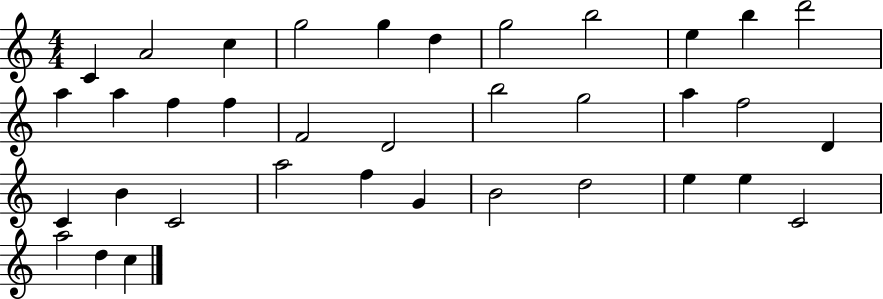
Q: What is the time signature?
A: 4/4